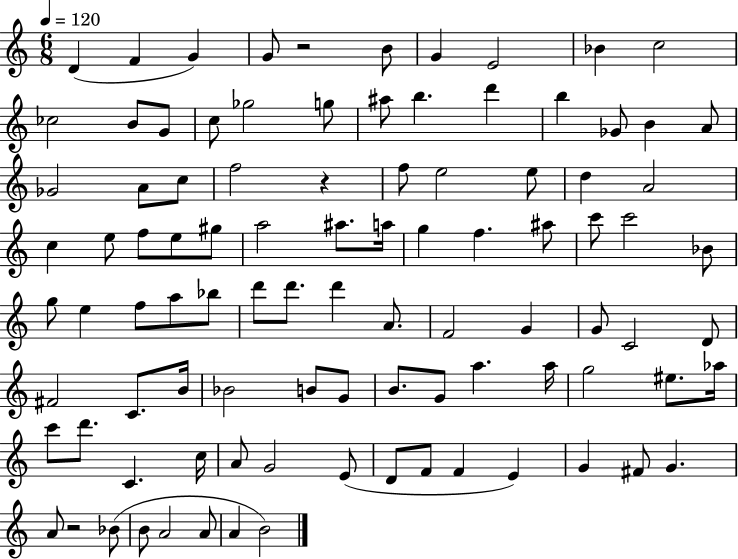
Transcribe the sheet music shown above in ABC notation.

X:1
T:
M:6/8
L:1/8
Q:1/4=120
K:C
(D2 F2 G2) | G z4 B | G2 E4 | _B2 c4 |
_c4 B G | c _g4 =g | ^a b3 d'2 | b2 _G B2 A |
_G4 A c | f4 z2 | f e4 e | d2 A4 |
c2 e f e ^g | a4 ^a3/2 =a/2 | g2 f3 ^a | c' c'4 _B |
g e2 f a _b | d' d'3/2 d'2 A3/2 | F4 G2 | G C4 D |
^F4 C3/2 B/2 | _B4 =B G | B3/2 G a3 a/2 | g4 ^e3/2 _a/2 |
c' d'3/2 C3 c/2 | A G4 (E | D F F2 E2) | G2 ^F G3 |
A z4 (_B | B A4 A | A2 B4) |]